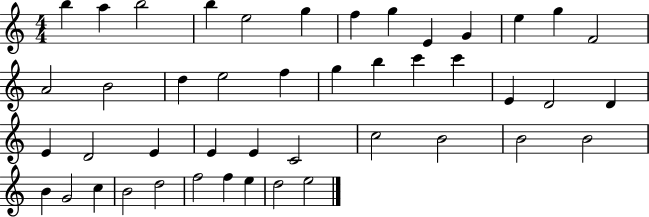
B5/q A5/q B5/h B5/q E5/h G5/q F5/q G5/q E4/q G4/q E5/q G5/q F4/h A4/h B4/h D5/q E5/h F5/q G5/q B5/q C6/q C6/q E4/q D4/h D4/q E4/q D4/h E4/q E4/q E4/q C4/h C5/h B4/h B4/h B4/h B4/q G4/h C5/q B4/h D5/h F5/h F5/q E5/q D5/h E5/h